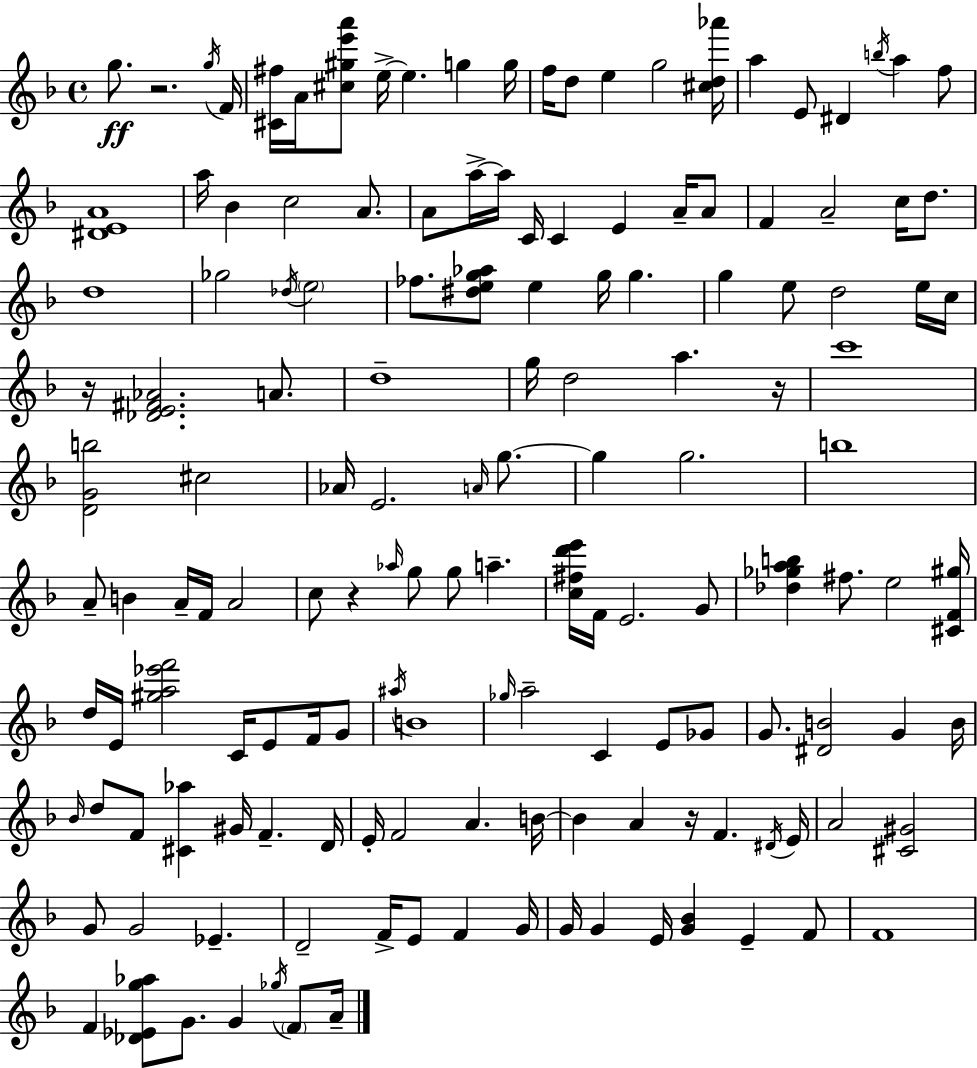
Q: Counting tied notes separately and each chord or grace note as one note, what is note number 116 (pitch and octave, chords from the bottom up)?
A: B4